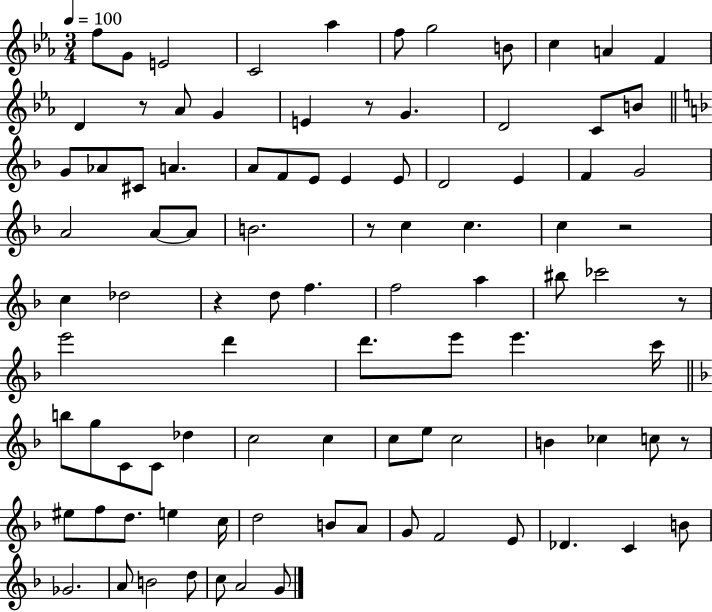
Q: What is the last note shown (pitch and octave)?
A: G4